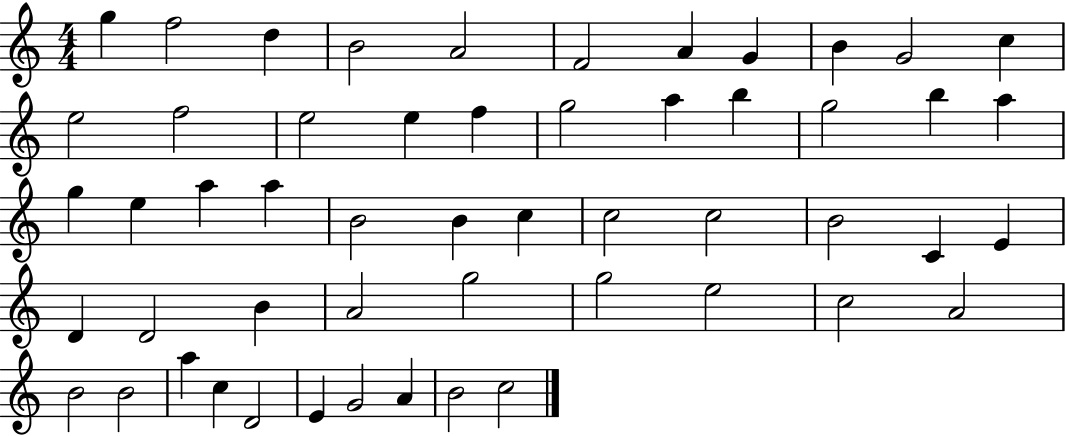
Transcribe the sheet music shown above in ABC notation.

X:1
T:
M:4/4
L:1/8
K:C
g2 f4 d2 | B4 A4 | F4 A2 G2 | B2 G4 c2 |
e4 f4 | e4 e2 f2 | g4 a2 b2 | g4 b2 a2 |
g2 e2 a2 a2 | B4 B2 c2 | c4 c4 | B4 C2 E2 |
D2 D4 B2 | A4 g4 | g4 e4 | c4 A4 |
B4 B4 | a2 c2 D4 | E2 G4 A2 | B4 c4 |]